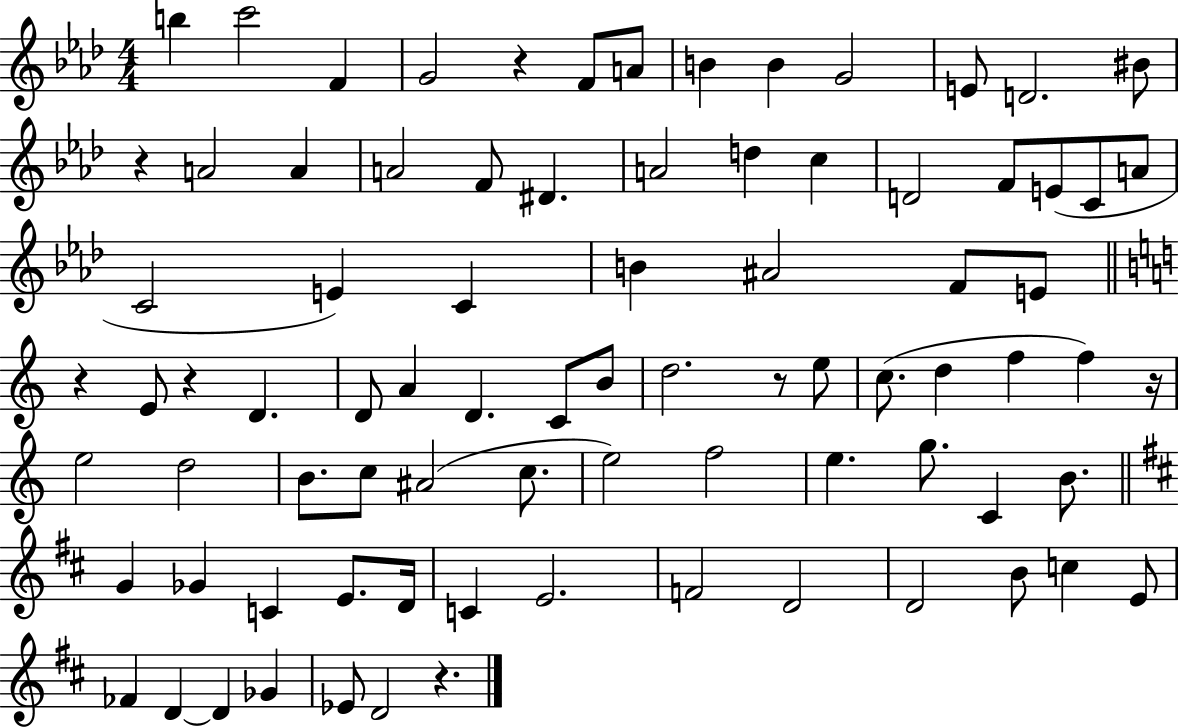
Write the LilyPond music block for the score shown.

{
  \clef treble
  \numericTimeSignature
  \time 4/4
  \key aes \major
  b''4 c'''2 f'4 | g'2 r4 f'8 a'8 | b'4 b'4 g'2 | e'8 d'2. bis'8 | \break r4 a'2 a'4 | a'2 f'8 dis'4. | a'2 d''4 c''4 | d'2 f'8 e'8( c'8 a'8 | \break c'2 e'4) c'4 | b'4 ais'2 f'8 e'8 | \bar "||" \break \key c \major r4 e'8 r4 d'4. | d'8 a'4 d'4. c'8 b'8 | d''2. r8 e''8 | c''8.( d''4 f''4 f''4) r16 | \break e''2 d''2 | b'8. c''8 ais'2( c''8. | e''2) f''2 | e''4. g''8. c'4 b'8. | \break \bar "||" \break \key d \major g'4 ges'4 c'4 e'8. d'16 | c'4 e'2. | f'2 d'2 | d'2 b'8 c''4 e'8 | \break fes'4 d'4~ d'4 ges'4 | ees'8 d'2 r4. | \bar "|."
}